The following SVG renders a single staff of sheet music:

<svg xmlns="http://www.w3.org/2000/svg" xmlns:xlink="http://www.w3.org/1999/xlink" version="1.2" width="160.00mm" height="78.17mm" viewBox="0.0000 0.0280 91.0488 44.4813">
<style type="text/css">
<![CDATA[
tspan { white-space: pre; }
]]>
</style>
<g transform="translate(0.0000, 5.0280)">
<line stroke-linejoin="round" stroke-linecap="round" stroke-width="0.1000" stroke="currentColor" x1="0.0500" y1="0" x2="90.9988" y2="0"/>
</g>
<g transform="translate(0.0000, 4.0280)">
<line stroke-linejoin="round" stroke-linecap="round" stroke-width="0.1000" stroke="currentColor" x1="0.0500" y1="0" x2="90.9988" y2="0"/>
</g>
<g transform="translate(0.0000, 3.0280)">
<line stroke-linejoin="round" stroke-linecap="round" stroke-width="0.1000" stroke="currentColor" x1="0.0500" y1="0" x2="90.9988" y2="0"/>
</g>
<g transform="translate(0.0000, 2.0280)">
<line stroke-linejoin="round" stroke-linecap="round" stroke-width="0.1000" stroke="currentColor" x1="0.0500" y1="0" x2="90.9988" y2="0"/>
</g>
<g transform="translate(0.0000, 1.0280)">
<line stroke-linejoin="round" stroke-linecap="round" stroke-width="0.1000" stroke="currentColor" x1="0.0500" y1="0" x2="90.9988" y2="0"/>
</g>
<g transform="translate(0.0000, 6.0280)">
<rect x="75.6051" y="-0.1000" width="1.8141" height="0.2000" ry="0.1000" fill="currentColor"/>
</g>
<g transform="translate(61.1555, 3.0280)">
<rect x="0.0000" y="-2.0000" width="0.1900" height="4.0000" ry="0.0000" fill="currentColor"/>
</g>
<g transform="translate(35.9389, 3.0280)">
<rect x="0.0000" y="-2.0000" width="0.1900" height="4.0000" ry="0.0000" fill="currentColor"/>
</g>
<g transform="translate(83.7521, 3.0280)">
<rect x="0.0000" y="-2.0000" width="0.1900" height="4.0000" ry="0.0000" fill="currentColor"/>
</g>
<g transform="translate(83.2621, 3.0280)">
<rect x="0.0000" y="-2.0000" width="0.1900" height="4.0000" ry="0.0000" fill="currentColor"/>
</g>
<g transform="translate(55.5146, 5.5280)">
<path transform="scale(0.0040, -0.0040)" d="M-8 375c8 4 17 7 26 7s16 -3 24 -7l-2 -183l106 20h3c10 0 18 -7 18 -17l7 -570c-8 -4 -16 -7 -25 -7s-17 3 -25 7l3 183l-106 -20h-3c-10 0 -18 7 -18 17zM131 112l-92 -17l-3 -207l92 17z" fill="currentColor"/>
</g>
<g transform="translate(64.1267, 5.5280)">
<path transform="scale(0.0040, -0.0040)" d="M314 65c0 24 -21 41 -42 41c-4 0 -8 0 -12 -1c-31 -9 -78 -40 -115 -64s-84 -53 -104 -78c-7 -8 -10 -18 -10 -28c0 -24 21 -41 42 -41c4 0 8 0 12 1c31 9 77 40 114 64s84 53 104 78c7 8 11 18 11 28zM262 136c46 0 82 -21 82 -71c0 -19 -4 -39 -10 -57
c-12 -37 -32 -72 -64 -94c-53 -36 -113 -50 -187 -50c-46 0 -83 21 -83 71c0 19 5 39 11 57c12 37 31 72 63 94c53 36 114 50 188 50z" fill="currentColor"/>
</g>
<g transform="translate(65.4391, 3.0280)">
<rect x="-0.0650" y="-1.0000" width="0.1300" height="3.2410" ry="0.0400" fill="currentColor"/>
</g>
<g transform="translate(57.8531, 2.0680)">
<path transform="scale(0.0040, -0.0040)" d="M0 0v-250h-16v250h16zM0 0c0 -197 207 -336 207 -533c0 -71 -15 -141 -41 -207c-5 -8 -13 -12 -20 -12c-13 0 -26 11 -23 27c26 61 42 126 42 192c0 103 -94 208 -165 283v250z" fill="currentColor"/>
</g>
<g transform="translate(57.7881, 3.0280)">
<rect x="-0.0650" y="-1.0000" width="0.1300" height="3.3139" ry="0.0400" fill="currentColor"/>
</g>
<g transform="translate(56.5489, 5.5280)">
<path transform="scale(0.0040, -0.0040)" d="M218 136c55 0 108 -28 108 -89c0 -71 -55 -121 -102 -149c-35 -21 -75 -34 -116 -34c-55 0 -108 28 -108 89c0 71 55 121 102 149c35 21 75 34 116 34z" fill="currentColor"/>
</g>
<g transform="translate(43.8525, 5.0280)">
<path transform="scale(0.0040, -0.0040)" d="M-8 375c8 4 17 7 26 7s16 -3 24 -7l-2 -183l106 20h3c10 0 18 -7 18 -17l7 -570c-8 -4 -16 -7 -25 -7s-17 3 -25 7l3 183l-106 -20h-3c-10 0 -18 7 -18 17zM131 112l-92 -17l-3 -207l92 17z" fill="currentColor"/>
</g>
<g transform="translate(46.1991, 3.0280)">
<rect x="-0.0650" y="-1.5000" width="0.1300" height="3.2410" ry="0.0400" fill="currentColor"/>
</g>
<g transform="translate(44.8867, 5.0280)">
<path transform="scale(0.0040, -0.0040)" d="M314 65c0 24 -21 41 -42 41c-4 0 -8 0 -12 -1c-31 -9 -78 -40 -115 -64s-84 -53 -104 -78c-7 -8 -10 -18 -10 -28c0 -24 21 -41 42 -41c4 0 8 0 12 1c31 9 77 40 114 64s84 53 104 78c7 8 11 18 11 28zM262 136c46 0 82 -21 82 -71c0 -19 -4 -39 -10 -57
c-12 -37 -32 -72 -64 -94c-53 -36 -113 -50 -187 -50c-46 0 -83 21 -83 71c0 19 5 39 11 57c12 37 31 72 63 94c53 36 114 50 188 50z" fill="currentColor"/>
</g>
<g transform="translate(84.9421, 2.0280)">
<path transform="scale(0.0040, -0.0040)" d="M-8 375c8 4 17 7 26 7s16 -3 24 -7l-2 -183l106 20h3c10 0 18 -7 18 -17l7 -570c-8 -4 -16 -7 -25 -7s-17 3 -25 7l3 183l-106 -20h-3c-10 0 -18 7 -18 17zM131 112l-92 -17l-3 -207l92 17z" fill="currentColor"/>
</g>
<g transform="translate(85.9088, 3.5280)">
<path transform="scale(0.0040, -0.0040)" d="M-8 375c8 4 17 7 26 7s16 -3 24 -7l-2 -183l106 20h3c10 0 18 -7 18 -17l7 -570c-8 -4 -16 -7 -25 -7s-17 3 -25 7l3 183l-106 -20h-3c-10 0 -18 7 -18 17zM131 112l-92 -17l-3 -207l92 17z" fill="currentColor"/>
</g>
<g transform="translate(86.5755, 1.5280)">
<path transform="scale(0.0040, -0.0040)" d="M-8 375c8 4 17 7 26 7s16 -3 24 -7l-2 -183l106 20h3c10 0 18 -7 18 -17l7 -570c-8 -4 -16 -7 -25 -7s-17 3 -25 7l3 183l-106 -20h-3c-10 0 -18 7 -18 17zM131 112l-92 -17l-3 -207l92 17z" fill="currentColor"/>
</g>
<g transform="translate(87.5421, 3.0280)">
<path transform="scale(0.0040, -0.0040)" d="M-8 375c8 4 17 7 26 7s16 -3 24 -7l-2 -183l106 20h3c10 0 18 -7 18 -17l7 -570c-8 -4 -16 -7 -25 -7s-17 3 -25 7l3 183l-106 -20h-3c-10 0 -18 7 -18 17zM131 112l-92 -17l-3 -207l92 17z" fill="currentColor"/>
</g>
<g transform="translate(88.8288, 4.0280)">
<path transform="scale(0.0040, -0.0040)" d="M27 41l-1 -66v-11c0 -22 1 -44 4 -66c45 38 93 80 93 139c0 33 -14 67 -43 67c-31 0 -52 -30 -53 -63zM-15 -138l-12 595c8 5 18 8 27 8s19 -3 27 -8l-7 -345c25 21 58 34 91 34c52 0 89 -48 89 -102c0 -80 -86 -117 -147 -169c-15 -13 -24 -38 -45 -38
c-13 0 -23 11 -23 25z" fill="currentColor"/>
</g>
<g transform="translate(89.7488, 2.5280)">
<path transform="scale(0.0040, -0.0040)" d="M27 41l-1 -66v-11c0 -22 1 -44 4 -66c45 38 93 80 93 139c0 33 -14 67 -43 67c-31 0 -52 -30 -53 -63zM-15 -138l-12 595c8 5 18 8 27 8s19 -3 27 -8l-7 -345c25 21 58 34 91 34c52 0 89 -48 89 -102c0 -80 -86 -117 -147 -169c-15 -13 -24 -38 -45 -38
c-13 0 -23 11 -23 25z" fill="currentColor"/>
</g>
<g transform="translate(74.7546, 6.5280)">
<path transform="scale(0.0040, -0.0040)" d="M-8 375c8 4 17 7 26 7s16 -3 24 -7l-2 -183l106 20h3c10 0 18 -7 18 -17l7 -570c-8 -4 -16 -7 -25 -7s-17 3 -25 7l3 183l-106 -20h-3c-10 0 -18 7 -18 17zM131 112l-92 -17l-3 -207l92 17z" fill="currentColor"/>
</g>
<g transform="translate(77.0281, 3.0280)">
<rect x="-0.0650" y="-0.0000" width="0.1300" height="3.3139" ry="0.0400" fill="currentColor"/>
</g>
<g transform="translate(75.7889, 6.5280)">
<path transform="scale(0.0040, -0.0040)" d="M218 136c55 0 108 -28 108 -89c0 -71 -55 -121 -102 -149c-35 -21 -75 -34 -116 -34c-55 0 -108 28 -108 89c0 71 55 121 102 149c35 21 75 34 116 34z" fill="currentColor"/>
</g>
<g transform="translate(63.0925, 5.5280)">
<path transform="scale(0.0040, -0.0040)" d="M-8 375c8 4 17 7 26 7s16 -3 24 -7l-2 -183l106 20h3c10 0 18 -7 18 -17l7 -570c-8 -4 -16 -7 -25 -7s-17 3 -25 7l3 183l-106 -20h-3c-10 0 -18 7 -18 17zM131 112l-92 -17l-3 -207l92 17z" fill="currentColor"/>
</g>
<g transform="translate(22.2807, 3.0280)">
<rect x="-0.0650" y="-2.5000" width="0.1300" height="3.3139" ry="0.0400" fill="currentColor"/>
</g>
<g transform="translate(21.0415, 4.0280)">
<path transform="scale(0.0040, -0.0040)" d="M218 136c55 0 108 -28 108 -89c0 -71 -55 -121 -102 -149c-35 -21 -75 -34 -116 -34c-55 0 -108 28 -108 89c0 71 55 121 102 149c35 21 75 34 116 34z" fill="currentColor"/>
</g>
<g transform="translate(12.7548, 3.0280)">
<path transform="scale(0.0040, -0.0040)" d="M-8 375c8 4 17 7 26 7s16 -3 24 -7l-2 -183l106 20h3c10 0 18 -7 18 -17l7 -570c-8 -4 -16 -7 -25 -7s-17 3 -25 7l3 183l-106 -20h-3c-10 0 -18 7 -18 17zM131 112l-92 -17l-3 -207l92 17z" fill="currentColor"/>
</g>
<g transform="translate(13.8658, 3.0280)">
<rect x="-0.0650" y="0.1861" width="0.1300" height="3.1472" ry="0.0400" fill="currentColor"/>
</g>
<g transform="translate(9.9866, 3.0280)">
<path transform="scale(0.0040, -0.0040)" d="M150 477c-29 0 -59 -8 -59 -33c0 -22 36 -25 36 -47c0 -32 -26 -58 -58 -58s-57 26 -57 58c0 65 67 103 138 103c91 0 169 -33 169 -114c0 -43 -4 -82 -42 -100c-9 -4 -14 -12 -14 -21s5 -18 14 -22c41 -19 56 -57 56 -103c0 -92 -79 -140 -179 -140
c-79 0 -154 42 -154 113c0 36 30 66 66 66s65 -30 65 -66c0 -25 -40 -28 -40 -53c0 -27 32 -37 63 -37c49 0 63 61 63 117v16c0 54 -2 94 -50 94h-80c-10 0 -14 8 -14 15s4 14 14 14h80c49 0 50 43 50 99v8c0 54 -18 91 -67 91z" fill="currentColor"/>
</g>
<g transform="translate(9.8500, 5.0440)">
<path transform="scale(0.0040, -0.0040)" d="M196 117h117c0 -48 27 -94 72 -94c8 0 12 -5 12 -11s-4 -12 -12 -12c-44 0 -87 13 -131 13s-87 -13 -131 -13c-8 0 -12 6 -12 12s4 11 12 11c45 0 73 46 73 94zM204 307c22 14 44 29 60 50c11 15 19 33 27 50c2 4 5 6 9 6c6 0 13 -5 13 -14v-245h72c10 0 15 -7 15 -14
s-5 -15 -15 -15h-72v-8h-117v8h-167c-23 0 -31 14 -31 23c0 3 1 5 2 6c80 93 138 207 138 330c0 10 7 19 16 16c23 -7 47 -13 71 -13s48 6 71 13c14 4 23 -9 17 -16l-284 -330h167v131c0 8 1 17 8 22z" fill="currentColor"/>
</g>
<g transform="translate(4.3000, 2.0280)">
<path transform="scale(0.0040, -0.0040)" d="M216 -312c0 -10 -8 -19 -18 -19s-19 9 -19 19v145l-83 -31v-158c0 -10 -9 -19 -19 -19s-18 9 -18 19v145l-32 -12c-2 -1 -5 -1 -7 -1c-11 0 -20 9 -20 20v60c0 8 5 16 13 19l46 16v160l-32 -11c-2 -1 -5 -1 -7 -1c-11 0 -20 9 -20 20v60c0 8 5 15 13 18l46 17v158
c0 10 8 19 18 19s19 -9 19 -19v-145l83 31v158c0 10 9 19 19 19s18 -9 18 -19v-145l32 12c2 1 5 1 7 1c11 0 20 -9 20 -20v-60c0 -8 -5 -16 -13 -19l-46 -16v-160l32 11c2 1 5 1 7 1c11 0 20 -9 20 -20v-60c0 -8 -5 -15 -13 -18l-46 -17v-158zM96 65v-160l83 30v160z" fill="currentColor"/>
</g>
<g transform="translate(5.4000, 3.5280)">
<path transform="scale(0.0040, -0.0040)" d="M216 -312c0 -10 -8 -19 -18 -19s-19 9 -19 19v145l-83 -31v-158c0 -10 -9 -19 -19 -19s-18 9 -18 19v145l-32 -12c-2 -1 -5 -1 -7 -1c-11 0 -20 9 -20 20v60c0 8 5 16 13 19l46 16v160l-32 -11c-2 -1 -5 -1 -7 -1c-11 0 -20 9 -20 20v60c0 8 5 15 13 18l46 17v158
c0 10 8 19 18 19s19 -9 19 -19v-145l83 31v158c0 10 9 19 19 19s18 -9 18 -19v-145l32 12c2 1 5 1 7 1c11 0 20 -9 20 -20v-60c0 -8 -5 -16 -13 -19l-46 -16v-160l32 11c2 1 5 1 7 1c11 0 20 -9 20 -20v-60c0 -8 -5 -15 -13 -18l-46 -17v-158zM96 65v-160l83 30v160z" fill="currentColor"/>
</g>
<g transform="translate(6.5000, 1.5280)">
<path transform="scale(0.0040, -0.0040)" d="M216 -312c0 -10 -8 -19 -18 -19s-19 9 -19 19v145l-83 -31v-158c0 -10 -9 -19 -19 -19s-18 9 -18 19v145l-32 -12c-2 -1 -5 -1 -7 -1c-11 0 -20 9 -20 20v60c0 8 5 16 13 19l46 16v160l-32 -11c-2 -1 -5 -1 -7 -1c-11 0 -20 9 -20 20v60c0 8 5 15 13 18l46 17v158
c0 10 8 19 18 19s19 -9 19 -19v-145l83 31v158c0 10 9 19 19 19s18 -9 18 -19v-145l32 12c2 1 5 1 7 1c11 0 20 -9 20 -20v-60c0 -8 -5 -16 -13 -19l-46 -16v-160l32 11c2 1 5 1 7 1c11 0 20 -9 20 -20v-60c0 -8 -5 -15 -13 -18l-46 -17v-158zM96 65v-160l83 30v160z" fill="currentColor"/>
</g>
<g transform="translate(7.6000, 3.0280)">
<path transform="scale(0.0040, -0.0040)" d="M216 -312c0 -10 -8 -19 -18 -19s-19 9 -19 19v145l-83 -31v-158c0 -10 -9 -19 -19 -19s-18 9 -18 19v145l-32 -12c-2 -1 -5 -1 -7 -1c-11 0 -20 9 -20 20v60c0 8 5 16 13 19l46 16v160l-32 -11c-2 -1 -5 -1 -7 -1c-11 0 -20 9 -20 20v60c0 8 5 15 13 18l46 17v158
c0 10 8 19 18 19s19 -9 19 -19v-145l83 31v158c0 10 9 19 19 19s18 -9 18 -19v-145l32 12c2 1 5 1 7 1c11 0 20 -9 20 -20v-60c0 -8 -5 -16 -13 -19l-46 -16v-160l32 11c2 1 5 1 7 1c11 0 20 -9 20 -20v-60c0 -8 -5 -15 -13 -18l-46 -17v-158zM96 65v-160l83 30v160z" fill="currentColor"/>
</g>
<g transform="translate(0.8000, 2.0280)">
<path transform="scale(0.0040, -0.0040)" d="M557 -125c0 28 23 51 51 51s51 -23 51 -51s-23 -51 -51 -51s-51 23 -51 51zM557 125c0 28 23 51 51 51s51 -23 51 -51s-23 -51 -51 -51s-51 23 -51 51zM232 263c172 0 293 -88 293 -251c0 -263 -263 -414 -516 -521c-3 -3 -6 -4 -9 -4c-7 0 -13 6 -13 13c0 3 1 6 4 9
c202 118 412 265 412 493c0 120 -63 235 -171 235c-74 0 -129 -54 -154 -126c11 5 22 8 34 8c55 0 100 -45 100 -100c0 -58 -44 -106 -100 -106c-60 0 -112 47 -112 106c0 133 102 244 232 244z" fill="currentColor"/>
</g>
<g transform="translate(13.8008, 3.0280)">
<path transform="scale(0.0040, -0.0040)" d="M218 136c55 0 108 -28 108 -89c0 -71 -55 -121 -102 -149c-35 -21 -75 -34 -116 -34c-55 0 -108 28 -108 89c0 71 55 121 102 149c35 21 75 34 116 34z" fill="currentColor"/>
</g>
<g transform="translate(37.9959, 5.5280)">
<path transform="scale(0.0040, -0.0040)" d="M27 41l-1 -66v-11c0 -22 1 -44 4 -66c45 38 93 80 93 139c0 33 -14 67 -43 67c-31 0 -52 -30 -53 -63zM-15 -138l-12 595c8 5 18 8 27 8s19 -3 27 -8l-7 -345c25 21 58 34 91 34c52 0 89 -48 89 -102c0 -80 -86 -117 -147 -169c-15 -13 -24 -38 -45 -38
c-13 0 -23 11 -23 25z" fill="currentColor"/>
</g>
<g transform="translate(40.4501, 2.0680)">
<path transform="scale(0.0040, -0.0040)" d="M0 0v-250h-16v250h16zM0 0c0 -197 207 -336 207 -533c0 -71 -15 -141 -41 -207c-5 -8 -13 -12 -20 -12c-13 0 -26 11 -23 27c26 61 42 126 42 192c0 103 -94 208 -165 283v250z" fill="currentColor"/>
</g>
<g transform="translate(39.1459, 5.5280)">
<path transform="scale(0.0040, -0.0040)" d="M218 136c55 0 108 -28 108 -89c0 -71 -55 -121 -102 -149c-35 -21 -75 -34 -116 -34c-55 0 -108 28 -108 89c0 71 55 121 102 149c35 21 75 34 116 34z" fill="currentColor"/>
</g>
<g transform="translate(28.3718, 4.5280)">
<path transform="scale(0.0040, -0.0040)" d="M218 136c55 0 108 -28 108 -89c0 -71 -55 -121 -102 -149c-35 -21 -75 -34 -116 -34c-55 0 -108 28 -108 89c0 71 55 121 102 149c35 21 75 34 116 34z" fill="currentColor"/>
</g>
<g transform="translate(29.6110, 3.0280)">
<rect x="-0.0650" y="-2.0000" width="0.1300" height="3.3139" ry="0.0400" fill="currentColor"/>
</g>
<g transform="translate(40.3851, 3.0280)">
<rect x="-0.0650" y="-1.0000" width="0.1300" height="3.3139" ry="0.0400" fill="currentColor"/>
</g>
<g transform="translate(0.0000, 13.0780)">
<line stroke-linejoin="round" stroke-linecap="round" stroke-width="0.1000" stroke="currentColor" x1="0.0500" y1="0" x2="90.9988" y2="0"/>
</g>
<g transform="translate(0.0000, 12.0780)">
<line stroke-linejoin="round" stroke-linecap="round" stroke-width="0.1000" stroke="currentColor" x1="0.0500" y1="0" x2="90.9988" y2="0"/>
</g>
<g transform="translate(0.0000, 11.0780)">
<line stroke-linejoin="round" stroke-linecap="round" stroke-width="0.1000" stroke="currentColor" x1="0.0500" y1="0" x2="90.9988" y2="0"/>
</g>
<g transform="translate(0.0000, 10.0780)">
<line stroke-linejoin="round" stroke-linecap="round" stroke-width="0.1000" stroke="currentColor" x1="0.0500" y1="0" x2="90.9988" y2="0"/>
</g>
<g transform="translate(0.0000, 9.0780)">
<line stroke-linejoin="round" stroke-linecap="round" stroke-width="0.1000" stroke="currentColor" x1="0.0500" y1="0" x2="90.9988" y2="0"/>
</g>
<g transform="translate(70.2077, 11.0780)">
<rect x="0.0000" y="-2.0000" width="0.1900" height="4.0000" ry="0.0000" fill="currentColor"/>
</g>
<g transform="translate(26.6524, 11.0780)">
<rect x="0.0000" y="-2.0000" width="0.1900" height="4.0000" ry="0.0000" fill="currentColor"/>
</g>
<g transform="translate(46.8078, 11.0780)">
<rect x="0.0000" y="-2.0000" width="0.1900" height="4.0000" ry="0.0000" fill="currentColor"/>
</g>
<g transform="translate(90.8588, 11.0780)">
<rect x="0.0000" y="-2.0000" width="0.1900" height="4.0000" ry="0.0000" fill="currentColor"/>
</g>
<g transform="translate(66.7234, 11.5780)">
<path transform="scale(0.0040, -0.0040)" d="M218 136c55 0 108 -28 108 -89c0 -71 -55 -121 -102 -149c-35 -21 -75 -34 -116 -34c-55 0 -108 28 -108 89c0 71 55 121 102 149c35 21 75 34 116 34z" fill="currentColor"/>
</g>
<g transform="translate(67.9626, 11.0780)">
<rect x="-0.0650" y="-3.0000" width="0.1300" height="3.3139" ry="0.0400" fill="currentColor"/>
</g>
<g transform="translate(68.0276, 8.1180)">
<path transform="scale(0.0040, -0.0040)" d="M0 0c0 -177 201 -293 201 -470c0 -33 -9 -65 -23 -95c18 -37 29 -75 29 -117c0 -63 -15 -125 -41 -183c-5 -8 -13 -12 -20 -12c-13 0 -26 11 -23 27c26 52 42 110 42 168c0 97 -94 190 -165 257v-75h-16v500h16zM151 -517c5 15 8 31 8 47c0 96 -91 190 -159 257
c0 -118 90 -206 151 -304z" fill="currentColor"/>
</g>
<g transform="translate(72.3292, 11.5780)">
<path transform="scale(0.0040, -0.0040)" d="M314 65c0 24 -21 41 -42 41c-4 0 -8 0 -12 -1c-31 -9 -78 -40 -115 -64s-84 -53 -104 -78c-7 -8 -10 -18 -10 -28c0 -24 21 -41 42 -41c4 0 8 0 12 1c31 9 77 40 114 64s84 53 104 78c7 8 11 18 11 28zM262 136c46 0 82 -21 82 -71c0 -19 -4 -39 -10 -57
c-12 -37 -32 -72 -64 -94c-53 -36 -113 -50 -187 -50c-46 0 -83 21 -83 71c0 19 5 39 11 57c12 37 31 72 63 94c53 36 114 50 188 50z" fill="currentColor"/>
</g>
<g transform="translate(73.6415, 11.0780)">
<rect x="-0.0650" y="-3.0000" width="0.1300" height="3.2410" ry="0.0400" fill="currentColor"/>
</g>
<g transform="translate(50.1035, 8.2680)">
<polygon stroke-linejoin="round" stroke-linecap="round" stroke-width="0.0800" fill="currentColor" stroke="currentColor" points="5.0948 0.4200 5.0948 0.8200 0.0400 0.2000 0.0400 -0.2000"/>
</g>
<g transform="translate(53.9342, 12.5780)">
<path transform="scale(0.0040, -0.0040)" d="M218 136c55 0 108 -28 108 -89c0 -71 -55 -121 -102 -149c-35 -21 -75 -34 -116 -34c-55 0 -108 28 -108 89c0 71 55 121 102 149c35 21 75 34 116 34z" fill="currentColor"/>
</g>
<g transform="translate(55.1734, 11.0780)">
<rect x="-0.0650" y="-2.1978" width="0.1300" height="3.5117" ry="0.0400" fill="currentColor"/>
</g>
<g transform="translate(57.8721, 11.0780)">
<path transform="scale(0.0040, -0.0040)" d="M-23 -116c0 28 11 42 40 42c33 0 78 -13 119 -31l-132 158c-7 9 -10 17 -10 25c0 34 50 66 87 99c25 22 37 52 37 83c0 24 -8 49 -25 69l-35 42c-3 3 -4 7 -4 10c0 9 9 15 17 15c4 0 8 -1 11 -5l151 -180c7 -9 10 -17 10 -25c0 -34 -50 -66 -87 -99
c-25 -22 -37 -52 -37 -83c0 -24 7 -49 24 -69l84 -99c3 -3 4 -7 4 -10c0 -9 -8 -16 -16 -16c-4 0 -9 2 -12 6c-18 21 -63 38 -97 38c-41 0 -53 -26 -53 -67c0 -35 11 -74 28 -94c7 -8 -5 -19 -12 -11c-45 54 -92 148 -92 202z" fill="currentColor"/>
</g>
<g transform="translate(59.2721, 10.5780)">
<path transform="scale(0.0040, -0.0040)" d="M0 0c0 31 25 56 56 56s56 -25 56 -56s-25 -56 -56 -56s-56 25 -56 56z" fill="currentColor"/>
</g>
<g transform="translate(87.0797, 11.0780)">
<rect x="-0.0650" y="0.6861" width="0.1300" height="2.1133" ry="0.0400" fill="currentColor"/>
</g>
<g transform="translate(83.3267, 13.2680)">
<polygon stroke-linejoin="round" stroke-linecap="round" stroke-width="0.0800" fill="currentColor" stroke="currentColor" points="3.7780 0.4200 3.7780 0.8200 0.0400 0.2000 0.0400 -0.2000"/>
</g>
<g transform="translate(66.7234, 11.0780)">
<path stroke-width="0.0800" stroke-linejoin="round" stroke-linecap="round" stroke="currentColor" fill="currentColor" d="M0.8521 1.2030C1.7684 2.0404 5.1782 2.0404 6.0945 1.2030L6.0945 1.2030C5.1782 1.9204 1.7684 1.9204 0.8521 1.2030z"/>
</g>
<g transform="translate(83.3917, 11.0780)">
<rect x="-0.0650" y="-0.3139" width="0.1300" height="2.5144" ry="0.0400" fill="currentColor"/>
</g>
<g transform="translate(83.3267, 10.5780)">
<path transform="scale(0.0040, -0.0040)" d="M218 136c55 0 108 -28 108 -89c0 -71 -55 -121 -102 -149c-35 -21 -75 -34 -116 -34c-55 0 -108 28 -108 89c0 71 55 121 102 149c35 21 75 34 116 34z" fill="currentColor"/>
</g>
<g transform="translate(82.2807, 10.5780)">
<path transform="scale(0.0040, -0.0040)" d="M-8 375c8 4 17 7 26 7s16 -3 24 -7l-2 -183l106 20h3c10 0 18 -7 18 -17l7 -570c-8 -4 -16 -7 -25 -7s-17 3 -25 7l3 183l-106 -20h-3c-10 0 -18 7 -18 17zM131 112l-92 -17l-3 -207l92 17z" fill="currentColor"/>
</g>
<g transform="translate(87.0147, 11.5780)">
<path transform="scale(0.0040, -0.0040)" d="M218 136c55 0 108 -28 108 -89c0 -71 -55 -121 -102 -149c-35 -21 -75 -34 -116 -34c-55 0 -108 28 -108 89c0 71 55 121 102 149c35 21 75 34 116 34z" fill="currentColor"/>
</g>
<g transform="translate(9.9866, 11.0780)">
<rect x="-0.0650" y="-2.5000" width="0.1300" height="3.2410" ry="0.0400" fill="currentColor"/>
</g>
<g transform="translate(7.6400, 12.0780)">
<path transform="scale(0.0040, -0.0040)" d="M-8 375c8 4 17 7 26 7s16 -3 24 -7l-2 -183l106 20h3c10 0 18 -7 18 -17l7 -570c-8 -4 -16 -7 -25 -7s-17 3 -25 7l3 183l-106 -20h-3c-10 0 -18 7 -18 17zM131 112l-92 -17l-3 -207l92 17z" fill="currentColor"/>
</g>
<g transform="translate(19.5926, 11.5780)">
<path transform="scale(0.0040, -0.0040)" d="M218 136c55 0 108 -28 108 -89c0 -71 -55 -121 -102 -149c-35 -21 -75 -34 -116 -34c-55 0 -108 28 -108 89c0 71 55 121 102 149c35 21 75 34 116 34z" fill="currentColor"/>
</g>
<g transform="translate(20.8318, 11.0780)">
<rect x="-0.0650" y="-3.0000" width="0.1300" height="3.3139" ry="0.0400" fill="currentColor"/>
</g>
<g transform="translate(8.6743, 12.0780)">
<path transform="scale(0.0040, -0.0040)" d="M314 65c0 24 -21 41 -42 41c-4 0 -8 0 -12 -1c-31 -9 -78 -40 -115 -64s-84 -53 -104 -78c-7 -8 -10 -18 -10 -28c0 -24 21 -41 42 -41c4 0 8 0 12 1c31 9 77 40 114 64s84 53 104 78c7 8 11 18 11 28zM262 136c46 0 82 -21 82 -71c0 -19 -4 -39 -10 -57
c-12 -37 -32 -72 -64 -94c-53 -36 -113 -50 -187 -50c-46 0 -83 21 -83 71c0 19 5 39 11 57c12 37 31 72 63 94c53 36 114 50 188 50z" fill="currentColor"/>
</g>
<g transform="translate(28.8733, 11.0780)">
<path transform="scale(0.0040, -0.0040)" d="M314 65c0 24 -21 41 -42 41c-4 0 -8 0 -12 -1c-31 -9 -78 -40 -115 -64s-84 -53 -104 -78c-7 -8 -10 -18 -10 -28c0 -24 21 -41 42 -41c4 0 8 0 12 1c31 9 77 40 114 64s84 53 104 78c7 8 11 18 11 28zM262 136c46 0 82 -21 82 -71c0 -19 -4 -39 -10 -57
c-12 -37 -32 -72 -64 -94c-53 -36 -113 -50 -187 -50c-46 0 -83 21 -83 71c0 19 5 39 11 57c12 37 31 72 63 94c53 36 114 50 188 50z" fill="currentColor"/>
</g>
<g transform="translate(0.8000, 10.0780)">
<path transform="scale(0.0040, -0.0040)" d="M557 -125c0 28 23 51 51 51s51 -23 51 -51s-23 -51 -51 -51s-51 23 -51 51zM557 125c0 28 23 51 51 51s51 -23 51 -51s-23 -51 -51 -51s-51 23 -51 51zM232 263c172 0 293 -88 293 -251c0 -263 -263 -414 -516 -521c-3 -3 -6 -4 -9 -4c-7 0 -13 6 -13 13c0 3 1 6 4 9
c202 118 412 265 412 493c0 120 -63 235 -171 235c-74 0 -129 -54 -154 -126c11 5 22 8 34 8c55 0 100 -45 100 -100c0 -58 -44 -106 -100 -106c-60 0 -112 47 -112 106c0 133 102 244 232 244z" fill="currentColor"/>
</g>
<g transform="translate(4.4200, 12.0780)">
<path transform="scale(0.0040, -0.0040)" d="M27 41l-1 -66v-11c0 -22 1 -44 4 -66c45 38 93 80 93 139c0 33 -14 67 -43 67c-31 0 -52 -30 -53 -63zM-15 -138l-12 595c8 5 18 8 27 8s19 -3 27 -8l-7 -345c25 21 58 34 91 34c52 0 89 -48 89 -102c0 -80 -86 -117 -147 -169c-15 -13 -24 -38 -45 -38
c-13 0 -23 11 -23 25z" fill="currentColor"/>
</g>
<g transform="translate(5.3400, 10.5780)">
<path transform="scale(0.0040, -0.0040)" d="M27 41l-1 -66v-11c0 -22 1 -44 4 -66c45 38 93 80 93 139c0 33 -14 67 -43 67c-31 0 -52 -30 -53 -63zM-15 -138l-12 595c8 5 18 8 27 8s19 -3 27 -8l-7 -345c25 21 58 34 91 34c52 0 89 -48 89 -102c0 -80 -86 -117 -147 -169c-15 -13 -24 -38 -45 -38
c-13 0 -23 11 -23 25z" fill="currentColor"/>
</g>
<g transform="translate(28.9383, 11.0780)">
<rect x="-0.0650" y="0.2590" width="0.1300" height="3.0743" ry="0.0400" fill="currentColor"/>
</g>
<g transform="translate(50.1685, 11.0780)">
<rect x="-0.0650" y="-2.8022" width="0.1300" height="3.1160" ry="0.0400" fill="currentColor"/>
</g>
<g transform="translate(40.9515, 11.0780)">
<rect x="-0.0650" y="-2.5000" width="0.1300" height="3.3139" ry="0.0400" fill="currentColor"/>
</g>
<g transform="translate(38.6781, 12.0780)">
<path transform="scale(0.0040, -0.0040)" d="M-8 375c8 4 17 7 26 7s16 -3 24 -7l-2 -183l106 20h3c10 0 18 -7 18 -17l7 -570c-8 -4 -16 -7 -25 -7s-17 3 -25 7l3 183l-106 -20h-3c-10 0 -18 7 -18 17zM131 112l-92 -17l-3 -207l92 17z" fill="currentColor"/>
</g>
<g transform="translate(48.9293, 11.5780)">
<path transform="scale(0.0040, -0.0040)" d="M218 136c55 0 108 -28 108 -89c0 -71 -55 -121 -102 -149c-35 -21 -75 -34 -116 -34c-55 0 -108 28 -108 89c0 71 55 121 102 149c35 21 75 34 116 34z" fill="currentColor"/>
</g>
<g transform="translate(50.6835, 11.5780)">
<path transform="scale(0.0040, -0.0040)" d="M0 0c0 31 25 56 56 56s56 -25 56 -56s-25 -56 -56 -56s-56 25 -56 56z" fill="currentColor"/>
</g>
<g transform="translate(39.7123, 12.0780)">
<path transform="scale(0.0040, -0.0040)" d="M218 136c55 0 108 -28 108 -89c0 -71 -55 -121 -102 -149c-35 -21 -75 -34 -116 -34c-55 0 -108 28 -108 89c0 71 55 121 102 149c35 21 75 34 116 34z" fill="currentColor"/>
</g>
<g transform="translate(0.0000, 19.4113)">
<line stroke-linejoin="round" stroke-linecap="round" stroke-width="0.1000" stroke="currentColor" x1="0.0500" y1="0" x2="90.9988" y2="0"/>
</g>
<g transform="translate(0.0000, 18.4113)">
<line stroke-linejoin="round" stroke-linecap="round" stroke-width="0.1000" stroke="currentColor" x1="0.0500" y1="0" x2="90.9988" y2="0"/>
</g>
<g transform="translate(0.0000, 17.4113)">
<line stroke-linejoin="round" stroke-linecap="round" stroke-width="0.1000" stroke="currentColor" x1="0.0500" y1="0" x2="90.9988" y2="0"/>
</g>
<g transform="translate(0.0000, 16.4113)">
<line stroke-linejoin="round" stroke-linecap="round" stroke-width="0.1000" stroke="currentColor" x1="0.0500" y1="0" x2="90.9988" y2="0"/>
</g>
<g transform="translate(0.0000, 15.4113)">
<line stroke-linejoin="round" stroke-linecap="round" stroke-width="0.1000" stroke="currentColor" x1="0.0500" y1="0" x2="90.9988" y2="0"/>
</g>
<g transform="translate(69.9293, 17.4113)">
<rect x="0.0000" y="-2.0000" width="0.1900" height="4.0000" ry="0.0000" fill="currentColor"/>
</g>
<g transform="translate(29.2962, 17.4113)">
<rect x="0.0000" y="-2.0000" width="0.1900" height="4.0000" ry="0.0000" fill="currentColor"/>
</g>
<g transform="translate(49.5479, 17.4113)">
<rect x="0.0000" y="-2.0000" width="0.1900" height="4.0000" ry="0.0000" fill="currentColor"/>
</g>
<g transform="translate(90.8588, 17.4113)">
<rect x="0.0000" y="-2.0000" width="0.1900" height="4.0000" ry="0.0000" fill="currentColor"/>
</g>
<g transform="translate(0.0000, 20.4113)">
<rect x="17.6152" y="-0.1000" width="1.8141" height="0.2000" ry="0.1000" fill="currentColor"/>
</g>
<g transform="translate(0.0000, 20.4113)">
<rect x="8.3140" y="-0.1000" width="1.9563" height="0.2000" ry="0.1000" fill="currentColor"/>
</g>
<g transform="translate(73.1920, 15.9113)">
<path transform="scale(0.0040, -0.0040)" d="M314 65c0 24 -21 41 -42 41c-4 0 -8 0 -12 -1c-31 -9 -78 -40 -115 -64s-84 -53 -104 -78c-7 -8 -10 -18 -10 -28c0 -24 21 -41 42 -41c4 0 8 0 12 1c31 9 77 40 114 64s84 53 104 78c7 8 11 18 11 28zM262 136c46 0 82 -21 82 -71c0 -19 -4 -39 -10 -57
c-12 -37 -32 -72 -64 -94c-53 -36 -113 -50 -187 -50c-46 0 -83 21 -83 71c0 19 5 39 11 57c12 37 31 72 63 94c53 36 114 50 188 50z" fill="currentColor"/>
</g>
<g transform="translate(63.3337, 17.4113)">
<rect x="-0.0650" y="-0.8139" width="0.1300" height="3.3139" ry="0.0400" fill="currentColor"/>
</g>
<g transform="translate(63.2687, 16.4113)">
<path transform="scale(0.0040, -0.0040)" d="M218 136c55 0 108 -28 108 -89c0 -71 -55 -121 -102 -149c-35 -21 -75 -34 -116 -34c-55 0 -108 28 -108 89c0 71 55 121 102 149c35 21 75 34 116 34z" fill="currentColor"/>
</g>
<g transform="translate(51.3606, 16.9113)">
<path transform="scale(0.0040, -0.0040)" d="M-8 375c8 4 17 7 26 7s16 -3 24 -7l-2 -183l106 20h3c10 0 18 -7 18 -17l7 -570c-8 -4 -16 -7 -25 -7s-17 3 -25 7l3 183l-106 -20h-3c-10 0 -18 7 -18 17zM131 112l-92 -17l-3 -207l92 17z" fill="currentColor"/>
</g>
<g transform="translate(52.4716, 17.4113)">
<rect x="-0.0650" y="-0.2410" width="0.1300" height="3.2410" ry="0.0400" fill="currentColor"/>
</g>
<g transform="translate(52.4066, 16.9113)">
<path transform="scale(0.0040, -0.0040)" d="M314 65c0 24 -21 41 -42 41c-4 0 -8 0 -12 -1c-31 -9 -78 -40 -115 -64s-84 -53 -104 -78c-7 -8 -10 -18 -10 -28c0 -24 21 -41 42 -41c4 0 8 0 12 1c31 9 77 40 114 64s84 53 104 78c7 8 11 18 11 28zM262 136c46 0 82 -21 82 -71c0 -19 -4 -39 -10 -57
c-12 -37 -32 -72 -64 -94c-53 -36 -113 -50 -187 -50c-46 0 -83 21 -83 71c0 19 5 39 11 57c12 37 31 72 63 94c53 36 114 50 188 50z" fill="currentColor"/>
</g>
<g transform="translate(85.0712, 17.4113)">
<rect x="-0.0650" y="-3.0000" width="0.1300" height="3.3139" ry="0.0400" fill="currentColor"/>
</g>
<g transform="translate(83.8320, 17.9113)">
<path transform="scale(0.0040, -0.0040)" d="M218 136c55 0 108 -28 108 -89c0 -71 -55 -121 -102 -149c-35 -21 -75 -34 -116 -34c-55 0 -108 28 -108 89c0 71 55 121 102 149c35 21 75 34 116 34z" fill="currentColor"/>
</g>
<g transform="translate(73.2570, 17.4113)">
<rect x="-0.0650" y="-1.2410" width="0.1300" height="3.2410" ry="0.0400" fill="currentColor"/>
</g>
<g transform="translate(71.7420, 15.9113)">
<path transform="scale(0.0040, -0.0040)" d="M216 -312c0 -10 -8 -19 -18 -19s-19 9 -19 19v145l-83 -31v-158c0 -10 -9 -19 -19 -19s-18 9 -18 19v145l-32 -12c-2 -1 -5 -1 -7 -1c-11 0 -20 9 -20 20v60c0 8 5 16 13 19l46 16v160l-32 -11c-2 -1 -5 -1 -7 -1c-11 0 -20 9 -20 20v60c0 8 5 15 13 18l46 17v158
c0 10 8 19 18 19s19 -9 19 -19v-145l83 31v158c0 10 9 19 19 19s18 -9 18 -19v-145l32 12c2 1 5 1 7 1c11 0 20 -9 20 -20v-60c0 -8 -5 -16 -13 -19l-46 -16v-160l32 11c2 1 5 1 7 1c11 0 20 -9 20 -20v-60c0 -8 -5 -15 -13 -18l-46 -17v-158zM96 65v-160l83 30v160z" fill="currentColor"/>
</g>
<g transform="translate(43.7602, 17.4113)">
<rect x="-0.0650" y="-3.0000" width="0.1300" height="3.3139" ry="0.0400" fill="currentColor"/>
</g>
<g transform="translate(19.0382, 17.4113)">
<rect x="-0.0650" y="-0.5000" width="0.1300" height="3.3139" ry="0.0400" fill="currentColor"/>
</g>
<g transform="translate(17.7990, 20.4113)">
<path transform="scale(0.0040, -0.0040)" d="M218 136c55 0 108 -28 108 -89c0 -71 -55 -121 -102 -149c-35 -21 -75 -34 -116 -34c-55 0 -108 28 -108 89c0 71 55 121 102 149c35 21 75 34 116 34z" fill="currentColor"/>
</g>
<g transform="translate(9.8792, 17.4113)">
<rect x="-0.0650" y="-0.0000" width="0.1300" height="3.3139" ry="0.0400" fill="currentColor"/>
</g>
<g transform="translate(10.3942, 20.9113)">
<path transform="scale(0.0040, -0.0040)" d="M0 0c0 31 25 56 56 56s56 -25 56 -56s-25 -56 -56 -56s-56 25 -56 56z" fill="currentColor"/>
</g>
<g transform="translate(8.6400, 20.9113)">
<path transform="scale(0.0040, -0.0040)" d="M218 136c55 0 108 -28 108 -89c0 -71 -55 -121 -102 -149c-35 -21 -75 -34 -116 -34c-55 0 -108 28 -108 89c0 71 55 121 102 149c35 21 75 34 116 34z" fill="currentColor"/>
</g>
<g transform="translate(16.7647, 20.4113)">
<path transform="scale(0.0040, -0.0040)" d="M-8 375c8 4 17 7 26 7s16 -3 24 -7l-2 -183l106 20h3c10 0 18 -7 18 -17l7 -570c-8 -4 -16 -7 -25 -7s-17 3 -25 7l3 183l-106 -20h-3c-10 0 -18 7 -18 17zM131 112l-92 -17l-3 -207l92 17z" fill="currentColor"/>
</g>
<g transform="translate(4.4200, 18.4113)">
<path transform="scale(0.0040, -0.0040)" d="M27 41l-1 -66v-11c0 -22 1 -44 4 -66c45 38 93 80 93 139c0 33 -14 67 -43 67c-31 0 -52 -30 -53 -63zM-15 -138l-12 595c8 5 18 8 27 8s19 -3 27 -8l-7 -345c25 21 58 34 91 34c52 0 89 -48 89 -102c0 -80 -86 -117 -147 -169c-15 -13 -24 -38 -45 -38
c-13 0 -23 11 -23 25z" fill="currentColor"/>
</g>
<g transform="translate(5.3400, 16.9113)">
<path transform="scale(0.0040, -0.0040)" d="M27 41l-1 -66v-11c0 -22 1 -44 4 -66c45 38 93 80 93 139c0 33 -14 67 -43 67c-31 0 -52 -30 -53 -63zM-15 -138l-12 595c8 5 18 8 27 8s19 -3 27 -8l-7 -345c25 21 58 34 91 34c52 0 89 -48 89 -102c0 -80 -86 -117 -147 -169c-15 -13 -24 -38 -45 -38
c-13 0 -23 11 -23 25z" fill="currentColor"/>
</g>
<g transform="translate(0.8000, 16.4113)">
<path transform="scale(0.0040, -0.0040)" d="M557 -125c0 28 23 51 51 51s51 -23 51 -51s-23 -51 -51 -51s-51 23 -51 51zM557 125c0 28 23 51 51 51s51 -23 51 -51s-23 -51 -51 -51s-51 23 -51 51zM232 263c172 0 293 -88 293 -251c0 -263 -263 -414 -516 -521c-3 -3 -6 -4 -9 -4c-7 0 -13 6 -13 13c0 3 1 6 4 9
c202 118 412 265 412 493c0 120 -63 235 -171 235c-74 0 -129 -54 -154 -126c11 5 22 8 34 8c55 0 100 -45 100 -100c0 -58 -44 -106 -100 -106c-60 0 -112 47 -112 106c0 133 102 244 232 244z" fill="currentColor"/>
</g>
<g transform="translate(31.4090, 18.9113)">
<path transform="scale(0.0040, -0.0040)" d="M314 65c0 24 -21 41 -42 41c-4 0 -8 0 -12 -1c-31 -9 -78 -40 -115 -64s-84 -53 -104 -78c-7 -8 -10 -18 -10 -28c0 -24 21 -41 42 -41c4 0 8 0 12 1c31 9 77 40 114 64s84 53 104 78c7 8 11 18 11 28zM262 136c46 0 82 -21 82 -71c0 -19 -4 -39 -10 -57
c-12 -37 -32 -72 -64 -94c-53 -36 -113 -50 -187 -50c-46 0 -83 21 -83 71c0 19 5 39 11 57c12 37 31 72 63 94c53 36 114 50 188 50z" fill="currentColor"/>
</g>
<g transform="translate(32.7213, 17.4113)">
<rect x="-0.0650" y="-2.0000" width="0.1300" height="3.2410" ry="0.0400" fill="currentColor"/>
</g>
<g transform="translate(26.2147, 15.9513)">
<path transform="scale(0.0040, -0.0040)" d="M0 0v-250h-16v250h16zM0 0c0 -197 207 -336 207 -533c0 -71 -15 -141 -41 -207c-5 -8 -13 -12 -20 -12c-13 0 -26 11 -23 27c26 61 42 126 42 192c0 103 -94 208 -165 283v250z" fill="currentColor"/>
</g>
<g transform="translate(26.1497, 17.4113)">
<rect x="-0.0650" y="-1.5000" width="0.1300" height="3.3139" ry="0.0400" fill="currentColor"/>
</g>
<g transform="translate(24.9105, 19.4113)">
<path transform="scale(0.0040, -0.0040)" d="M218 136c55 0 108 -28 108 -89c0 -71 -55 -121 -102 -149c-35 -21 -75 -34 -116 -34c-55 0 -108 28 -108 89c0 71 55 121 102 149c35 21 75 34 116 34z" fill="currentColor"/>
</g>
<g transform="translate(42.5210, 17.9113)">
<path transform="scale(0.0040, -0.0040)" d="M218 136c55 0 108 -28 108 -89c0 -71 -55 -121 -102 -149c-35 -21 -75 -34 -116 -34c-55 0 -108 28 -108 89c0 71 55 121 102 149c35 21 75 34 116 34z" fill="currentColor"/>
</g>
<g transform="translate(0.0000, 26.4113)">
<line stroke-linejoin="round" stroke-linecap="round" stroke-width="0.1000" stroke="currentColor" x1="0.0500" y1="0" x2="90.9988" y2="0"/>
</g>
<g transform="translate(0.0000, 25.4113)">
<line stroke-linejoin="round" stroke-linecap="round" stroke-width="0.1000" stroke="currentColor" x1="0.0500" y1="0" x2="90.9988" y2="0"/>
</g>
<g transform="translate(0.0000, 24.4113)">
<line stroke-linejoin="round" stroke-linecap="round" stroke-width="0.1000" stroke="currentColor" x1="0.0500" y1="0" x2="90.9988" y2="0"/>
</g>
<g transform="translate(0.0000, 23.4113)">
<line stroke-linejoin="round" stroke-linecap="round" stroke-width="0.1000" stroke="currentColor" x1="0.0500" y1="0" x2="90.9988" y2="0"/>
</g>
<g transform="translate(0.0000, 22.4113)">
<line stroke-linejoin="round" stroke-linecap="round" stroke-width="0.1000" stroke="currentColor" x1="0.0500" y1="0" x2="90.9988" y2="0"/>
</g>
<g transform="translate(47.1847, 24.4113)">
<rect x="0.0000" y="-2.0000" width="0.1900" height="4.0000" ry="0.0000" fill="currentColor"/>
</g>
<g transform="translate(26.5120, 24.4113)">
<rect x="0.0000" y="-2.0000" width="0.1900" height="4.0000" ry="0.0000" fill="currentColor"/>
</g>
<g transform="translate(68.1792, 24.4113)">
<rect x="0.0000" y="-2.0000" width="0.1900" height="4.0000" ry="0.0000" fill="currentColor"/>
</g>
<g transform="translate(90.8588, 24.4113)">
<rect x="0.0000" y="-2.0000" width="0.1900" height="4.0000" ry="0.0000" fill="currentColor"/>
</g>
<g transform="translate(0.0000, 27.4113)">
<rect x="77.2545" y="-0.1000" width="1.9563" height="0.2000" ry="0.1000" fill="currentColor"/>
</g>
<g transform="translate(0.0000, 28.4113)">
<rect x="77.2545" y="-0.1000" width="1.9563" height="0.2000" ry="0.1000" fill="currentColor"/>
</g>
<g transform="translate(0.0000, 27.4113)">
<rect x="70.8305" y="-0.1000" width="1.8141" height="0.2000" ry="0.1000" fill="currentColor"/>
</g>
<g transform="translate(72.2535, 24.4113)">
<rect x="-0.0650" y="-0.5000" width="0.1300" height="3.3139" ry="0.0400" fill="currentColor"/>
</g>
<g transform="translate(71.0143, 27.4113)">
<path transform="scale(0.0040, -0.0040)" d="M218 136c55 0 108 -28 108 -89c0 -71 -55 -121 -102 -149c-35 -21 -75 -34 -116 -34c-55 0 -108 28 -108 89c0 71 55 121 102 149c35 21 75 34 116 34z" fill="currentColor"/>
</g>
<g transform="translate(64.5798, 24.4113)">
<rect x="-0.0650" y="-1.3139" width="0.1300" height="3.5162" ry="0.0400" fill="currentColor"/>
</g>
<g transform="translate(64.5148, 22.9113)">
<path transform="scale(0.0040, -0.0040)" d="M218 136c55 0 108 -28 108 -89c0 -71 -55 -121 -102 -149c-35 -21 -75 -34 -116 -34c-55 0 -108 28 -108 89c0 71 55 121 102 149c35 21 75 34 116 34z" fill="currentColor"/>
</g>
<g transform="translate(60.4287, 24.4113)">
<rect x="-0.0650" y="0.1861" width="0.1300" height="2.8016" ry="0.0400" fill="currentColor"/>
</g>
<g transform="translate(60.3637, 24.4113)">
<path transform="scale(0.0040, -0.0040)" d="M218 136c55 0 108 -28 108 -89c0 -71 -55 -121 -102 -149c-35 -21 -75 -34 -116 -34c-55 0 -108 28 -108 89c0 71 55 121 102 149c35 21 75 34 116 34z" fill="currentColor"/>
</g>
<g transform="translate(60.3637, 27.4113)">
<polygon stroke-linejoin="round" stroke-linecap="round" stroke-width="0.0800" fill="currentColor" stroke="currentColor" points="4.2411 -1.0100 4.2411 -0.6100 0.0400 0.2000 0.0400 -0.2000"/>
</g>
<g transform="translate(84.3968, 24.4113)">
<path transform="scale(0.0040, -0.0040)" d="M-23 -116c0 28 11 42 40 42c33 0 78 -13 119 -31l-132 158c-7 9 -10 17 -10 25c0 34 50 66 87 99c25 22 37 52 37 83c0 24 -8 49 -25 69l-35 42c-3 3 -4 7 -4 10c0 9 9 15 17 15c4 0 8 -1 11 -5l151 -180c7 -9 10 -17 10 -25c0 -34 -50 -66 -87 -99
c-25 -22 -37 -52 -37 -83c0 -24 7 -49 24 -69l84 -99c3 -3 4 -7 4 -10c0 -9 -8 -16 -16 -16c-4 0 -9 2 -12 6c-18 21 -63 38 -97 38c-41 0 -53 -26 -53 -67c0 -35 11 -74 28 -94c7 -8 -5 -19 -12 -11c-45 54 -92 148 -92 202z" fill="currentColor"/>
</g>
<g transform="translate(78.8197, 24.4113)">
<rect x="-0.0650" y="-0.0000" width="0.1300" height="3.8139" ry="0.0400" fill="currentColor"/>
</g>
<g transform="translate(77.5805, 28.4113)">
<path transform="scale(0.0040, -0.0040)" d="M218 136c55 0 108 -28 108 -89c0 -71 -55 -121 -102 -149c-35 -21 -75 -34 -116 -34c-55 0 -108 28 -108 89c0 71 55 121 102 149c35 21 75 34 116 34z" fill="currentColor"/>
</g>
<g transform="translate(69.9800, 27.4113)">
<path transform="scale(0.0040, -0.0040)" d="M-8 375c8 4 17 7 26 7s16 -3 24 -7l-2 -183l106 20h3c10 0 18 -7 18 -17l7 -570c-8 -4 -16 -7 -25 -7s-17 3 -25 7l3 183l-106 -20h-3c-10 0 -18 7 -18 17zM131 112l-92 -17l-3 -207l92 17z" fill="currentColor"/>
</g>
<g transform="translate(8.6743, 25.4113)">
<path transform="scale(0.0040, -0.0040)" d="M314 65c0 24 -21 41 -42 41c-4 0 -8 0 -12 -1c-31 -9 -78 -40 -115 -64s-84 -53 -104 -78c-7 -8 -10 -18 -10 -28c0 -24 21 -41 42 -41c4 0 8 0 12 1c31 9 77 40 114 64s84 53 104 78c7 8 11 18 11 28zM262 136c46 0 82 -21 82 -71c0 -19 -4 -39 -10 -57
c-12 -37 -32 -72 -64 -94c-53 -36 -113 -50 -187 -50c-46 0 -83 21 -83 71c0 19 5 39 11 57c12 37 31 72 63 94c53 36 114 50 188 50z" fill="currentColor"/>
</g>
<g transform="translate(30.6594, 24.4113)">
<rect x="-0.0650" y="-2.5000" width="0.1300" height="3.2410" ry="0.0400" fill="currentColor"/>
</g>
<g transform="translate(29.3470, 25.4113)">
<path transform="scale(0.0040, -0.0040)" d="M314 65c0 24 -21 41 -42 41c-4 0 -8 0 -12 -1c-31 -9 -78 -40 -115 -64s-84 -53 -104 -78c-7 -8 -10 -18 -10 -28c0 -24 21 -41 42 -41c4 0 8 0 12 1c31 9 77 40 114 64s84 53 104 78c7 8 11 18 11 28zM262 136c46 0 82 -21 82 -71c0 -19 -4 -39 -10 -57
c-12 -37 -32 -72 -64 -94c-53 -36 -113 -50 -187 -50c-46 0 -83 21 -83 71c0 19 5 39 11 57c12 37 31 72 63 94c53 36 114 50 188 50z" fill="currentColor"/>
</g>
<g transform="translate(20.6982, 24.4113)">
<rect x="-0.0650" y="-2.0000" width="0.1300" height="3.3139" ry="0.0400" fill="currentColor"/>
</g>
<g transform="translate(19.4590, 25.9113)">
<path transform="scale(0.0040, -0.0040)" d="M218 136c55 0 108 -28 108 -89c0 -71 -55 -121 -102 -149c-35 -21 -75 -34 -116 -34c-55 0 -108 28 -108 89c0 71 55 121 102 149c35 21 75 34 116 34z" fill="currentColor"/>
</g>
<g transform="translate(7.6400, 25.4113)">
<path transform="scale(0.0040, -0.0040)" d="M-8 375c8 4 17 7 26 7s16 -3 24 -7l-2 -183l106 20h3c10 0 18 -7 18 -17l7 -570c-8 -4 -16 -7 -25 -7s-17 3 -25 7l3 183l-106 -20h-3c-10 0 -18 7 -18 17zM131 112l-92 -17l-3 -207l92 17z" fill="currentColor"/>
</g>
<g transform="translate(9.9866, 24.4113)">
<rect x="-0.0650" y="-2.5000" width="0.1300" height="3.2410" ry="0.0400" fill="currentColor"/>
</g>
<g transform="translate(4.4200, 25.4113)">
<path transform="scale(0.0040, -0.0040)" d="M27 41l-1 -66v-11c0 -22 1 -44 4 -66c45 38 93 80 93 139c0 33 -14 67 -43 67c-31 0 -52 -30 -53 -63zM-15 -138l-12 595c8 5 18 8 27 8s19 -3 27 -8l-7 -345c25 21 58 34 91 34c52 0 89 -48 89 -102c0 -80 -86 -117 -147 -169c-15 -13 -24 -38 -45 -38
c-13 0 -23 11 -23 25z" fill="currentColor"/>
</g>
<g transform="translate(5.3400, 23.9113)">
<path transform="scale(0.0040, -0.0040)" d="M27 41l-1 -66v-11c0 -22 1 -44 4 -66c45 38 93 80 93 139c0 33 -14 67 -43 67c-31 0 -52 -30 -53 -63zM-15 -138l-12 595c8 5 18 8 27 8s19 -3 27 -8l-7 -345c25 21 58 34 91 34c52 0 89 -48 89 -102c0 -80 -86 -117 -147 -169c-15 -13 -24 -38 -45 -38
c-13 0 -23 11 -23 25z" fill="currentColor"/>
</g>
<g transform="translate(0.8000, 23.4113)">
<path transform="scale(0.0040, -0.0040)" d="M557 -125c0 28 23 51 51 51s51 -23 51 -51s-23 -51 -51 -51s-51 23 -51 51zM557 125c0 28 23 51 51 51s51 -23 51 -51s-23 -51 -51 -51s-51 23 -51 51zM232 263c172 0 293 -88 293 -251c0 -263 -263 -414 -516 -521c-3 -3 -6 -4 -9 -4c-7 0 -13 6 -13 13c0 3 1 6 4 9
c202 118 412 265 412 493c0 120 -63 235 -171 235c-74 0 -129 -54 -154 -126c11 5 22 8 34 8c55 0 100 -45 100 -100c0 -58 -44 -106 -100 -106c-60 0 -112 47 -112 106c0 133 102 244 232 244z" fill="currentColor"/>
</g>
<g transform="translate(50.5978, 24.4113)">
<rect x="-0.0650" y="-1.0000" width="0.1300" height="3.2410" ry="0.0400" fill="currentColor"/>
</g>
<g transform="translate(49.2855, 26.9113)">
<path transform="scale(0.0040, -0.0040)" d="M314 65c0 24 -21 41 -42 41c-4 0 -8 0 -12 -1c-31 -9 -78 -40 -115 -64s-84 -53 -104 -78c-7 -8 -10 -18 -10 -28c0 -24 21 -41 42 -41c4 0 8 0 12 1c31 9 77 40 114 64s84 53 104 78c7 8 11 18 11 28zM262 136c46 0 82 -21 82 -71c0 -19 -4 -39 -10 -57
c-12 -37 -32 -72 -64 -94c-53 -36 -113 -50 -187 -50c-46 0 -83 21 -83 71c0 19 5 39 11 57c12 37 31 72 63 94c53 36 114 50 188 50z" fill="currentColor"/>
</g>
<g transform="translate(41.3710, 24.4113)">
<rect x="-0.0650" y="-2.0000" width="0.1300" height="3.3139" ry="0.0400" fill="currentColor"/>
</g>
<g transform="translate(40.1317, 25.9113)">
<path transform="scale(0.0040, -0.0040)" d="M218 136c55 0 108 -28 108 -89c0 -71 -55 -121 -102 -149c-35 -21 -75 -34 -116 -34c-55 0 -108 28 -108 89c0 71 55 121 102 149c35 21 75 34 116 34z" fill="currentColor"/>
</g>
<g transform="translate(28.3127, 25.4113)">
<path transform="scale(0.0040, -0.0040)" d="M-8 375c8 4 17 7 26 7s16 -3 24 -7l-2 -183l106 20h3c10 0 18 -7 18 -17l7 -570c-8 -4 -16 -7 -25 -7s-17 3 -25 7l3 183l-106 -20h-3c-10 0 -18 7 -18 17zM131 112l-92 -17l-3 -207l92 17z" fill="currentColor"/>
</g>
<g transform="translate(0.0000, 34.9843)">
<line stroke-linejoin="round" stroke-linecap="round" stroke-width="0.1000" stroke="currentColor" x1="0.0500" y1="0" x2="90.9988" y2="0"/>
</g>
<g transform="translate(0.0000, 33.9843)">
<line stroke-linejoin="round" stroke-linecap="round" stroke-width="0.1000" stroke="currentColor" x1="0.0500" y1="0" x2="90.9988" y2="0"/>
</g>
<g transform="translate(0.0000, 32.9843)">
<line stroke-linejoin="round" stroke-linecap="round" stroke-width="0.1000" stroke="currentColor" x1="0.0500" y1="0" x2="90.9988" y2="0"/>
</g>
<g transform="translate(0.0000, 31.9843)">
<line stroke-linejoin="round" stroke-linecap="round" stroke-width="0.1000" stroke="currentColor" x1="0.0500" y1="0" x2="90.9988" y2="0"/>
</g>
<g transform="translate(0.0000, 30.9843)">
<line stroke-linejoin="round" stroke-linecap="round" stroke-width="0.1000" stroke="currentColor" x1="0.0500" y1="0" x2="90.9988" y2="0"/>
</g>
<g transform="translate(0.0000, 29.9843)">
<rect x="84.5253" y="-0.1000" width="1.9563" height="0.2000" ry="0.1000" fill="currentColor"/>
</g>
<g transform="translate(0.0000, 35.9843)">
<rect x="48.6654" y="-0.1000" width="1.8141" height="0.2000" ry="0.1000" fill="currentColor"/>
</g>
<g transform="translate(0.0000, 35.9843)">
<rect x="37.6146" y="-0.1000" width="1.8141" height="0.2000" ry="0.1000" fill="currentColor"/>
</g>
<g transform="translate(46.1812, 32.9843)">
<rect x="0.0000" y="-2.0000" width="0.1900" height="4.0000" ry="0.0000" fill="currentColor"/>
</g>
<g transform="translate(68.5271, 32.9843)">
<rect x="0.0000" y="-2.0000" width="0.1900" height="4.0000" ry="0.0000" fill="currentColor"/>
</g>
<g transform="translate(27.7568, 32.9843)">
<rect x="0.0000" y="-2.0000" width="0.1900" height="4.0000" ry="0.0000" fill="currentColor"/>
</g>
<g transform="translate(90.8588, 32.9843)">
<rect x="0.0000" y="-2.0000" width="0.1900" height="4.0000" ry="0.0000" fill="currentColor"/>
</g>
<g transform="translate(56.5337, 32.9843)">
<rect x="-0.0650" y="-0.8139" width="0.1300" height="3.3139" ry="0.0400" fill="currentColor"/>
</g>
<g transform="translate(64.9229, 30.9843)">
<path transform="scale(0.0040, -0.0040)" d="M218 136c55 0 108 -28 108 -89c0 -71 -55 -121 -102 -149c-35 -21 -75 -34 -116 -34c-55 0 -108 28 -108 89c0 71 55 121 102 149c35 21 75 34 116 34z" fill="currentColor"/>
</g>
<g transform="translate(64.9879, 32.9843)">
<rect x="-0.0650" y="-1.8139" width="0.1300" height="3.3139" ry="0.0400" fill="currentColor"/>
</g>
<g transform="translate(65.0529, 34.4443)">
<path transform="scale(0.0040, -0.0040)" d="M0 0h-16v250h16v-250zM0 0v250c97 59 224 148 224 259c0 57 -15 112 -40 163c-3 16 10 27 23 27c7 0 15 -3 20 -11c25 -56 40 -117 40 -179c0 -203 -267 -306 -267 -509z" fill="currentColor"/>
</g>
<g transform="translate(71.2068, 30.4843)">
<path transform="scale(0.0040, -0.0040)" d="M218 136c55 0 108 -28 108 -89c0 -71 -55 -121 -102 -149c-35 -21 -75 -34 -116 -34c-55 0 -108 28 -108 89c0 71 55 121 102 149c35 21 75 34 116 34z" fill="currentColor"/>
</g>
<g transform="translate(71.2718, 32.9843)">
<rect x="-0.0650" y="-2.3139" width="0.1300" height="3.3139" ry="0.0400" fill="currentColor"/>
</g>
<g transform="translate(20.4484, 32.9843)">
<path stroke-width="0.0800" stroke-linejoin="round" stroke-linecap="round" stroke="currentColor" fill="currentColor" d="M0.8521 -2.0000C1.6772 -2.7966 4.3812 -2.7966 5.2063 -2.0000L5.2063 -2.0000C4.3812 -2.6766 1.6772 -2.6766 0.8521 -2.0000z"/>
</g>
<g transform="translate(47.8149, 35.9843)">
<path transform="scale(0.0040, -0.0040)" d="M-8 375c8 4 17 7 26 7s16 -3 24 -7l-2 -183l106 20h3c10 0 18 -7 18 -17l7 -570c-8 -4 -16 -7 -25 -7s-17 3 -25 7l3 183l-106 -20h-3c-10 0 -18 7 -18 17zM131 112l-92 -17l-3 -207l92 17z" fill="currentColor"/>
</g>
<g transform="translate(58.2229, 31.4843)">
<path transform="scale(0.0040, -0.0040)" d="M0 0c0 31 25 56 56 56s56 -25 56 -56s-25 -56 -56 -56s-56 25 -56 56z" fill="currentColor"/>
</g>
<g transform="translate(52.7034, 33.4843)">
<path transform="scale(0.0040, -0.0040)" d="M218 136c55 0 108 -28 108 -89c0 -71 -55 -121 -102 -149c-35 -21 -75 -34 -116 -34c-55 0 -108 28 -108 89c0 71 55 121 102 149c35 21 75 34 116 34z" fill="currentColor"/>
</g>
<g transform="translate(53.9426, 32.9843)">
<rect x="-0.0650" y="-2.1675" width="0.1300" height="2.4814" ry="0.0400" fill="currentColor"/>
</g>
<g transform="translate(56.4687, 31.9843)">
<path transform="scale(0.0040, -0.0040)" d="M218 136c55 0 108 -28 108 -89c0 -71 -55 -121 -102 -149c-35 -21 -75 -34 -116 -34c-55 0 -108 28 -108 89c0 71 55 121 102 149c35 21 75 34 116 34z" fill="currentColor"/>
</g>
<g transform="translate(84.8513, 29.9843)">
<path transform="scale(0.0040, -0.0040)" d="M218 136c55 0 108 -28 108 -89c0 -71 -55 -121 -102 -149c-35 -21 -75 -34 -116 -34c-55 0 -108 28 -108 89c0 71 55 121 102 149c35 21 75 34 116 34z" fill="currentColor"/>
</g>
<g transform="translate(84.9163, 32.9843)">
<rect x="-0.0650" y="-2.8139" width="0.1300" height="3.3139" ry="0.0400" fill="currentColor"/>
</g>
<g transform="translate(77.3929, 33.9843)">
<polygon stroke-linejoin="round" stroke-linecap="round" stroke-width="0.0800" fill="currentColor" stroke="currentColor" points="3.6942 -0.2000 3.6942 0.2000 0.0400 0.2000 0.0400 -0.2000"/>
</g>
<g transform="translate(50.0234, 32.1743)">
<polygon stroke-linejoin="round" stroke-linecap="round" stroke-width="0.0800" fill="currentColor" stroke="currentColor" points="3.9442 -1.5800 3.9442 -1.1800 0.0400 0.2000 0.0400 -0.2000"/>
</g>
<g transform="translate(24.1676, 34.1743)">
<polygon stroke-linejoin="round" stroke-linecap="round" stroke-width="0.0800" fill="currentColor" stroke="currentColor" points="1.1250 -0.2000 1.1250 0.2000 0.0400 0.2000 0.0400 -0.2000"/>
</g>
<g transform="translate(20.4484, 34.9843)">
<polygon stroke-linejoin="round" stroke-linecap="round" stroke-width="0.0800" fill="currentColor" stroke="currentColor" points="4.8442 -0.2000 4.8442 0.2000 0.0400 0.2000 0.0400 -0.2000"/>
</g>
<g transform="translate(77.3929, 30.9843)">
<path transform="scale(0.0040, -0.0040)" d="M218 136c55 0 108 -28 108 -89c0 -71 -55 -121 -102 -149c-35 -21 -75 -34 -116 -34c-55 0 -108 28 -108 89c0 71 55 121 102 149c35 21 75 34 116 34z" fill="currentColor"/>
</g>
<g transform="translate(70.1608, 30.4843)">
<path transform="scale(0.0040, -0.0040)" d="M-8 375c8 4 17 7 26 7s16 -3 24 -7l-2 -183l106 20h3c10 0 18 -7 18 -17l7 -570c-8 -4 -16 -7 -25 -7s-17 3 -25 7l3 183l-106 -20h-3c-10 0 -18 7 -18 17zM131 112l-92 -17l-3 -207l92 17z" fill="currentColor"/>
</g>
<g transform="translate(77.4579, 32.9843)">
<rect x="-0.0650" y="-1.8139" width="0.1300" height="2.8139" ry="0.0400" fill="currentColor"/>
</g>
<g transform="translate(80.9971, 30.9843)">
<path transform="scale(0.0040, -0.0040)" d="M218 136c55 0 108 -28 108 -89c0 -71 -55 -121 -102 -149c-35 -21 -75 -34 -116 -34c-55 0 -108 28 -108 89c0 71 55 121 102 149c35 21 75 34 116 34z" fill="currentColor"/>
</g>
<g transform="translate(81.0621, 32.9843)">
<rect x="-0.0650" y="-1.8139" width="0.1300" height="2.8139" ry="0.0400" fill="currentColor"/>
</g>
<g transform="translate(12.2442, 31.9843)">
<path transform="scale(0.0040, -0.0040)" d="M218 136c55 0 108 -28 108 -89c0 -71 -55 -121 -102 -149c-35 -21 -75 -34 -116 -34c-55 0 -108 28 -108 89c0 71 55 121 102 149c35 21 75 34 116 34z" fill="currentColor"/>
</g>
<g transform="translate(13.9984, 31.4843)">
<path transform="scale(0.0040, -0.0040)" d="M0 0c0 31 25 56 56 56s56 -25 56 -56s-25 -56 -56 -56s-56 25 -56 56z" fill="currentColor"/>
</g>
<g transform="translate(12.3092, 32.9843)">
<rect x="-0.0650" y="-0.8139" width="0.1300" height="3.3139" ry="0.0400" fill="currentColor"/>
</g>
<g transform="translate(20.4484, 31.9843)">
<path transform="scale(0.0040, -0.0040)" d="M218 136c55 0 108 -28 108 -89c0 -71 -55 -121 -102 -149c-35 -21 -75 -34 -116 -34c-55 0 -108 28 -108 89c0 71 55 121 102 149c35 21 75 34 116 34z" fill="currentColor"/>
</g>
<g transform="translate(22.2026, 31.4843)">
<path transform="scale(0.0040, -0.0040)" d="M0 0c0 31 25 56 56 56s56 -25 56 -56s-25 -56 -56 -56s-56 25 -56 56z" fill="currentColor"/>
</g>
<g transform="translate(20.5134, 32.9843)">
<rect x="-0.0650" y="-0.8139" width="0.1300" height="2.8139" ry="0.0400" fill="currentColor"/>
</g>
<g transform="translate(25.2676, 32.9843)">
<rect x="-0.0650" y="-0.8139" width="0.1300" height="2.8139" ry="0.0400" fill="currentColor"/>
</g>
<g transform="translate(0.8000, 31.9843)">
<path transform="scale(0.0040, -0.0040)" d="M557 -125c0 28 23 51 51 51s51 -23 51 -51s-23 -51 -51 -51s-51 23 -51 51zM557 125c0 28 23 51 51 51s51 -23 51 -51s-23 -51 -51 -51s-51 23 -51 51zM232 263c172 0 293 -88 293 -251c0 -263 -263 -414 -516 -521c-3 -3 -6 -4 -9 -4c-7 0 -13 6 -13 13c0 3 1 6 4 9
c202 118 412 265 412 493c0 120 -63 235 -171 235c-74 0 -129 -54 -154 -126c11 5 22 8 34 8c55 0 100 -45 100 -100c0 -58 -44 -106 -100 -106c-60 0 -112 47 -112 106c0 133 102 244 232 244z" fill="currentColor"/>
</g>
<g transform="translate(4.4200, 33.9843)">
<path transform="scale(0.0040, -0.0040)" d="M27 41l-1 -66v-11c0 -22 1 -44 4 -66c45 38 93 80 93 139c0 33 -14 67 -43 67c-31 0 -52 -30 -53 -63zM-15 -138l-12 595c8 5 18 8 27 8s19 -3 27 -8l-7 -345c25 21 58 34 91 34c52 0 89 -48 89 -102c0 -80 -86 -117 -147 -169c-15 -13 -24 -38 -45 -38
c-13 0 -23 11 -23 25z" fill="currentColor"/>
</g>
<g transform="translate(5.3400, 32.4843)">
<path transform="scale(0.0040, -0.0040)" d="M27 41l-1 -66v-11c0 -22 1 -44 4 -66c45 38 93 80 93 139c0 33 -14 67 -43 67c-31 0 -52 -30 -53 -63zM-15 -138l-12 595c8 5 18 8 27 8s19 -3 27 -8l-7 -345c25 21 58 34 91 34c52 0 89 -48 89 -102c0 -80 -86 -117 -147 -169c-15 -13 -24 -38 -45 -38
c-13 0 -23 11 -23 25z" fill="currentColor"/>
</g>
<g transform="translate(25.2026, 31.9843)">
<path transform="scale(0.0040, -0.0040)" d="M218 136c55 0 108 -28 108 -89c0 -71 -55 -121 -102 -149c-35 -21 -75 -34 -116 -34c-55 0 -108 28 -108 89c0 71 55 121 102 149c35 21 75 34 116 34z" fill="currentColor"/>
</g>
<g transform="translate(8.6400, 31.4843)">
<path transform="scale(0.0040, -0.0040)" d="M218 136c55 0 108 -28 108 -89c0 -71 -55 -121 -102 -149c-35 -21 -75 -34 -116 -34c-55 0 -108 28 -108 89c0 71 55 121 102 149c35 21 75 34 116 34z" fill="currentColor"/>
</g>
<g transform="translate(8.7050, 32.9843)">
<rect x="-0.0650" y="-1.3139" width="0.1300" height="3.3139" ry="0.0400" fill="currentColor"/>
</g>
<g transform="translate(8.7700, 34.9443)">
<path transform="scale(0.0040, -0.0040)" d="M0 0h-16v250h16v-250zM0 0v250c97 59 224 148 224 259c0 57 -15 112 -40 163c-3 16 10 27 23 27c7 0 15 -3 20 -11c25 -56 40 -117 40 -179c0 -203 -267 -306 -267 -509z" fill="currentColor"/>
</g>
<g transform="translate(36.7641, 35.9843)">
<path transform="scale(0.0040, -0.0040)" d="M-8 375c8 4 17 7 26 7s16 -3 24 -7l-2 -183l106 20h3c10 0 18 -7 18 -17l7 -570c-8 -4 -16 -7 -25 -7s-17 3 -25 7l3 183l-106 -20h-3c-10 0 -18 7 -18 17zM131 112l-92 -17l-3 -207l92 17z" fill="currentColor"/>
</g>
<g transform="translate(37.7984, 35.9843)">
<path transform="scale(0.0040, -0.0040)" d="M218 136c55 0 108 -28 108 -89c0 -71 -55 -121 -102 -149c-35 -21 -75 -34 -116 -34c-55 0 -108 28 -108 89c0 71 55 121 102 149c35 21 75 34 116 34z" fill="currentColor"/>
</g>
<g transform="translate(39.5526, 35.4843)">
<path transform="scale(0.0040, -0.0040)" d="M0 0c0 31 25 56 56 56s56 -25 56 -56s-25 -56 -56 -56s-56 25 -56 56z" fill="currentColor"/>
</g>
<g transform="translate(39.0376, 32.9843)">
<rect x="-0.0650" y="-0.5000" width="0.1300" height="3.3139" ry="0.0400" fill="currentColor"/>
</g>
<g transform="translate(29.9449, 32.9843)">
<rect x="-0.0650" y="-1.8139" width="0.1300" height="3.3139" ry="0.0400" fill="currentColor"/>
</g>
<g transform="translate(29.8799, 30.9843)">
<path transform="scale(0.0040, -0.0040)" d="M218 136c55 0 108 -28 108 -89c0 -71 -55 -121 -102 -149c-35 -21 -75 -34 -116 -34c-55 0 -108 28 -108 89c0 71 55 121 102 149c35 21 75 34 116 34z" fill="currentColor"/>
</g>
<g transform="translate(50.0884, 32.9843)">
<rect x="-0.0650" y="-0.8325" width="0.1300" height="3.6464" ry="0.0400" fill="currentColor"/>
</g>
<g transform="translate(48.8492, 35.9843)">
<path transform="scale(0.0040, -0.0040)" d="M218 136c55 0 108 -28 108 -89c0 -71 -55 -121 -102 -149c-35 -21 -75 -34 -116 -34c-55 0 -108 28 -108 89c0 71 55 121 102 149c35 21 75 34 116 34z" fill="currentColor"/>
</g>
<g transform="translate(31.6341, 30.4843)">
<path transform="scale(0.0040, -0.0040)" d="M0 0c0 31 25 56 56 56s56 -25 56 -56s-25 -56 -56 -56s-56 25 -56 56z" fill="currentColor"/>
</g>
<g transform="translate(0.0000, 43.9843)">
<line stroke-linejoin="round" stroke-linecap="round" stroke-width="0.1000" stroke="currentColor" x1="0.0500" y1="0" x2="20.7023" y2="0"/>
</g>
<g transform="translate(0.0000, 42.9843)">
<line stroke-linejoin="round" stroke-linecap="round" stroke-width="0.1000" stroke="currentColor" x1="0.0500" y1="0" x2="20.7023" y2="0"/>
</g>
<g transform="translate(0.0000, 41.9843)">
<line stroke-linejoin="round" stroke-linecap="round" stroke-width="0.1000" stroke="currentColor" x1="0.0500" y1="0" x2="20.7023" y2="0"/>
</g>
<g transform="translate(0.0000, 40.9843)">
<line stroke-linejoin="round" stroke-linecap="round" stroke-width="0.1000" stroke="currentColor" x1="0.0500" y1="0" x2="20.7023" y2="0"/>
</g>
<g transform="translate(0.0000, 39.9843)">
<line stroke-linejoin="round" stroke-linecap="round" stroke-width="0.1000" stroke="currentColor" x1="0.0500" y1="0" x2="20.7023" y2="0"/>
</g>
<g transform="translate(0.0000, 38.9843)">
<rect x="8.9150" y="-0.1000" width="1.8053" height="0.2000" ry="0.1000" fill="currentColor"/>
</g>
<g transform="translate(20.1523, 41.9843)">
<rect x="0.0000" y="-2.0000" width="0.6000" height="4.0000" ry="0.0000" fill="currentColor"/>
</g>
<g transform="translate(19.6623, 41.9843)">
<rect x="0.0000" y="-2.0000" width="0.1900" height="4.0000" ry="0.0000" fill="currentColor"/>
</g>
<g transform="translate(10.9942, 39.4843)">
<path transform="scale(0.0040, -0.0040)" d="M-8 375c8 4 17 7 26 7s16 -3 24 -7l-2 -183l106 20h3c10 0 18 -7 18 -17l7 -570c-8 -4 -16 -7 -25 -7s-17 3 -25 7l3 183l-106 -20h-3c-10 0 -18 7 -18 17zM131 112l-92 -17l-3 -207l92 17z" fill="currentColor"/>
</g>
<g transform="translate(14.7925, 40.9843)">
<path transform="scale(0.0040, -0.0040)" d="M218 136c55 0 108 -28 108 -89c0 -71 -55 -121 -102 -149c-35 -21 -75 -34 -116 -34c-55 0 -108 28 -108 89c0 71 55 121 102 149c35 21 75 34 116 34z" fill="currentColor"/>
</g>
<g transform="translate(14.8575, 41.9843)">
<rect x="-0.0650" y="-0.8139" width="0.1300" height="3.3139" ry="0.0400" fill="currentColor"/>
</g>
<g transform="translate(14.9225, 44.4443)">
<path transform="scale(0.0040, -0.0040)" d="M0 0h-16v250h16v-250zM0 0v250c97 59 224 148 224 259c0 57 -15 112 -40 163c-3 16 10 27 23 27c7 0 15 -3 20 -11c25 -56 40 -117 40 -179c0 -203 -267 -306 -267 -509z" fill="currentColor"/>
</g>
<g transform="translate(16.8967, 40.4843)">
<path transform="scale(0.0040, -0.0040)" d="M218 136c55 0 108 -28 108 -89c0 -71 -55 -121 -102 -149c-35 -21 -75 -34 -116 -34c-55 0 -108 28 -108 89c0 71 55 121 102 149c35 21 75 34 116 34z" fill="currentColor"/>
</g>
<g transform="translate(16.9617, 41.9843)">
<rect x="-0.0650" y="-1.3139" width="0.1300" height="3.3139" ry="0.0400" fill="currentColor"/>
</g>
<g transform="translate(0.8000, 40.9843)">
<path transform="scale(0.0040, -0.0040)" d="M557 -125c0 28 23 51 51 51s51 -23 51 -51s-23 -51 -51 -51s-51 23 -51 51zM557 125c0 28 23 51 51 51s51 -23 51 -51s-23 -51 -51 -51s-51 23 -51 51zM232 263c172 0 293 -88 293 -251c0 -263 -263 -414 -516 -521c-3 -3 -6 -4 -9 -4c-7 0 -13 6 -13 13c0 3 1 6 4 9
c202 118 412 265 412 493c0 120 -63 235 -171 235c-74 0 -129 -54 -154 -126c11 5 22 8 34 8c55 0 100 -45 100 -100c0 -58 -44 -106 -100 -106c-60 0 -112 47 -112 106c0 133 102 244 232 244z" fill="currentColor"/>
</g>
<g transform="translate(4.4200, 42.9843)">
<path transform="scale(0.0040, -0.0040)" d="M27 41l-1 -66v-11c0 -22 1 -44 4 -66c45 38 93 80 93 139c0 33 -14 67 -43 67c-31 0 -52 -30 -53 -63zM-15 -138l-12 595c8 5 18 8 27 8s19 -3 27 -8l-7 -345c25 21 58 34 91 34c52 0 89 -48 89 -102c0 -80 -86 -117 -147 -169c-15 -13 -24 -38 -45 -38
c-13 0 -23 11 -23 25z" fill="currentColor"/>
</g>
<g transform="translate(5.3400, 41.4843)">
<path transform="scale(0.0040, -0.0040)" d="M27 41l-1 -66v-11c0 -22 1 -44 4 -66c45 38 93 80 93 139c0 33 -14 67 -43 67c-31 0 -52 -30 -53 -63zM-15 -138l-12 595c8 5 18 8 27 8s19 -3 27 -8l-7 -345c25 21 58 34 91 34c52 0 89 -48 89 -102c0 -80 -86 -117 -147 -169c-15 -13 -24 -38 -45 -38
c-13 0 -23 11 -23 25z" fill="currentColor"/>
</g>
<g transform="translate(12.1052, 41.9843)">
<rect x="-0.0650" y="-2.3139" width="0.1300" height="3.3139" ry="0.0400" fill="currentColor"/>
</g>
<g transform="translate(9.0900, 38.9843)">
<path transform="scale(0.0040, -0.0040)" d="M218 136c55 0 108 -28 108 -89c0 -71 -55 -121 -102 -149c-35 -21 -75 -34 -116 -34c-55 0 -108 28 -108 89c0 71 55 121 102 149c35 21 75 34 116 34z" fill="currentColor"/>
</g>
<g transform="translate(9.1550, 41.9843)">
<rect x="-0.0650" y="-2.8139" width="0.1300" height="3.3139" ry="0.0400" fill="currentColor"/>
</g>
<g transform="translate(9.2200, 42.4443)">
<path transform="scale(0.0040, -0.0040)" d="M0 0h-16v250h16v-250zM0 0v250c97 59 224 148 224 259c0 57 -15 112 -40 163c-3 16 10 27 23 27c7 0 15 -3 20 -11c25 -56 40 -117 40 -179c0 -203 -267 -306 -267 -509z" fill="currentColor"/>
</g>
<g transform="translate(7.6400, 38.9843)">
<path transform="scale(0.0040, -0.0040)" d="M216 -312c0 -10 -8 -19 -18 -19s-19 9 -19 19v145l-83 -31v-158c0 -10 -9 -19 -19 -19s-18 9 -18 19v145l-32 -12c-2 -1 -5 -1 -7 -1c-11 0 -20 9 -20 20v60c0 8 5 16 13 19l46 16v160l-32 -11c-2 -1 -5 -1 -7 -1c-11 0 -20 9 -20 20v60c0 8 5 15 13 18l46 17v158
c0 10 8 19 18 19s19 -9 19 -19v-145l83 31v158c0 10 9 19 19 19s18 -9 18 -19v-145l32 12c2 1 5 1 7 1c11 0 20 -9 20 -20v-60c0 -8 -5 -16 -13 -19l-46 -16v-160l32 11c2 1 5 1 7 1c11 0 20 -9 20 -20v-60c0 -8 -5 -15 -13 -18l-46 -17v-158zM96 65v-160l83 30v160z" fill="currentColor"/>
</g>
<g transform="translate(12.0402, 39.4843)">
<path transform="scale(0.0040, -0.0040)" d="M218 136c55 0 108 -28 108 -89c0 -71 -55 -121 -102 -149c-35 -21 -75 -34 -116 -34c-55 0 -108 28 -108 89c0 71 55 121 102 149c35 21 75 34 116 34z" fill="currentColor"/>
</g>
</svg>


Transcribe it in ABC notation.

X:1
T:
M:3/4
L:1/8
K:E clef=bass
=D,2 B,,2 A,,2 | _F,, =G,,4 =F,, | =F,,4 =D,,2 ||
K:Bb clef=bass
=B,,4 C,2 | D,4 =B,,2 | C,3/2 A,, z3 C,/2- | C,4 =E, C, |
D,,3 =E,,2 G,, | A,,4 C,2 | =E,4 F,2 | ^G,4 C,2 |
=B,,4 A,,2 | =B,,4 A,,2 | F,,4 D, G, | =E,,2 C,,2 z2 |
G, F,3 F,3/2- F,/2 | A,3 =E,,3 | =E,, C, F,3 A, | =B,2 A, A, C2 |
^C =B,2 F, G,2 |]